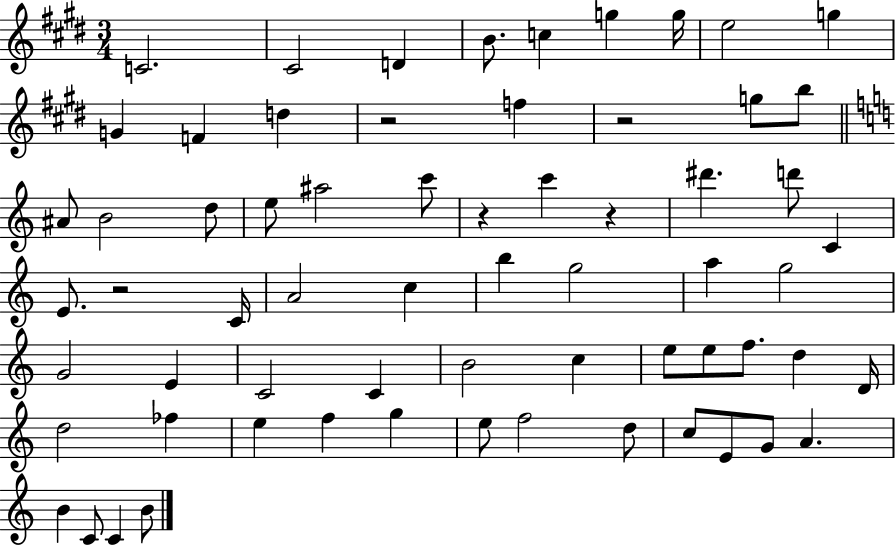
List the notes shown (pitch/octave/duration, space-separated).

C4/h. C#4/h D4/q B4/e. C5/q G5/q G5/s E5/h G5/q G4/q F4/q D5/q R/h F5/q R/h G5/e B5/e A#4/e B4/h D5/e E5/e A#5/h C6/e R/q C6/q R/q D#6/q. D6/e C4/q E4/e. R/h C4/s A4/h C5/q B5/q G5/h A5/q G5/h G4/h E4/q C4/h C4/q B4/h C5/q E5/e E5/e F5/e. D5/q D4/s D5/h Fb5/q E5/q F5/q G5/q E5/e F5/h D5/e C5/e E4/e G4/e A4/q. B4/q C4/e C4/q B4/e